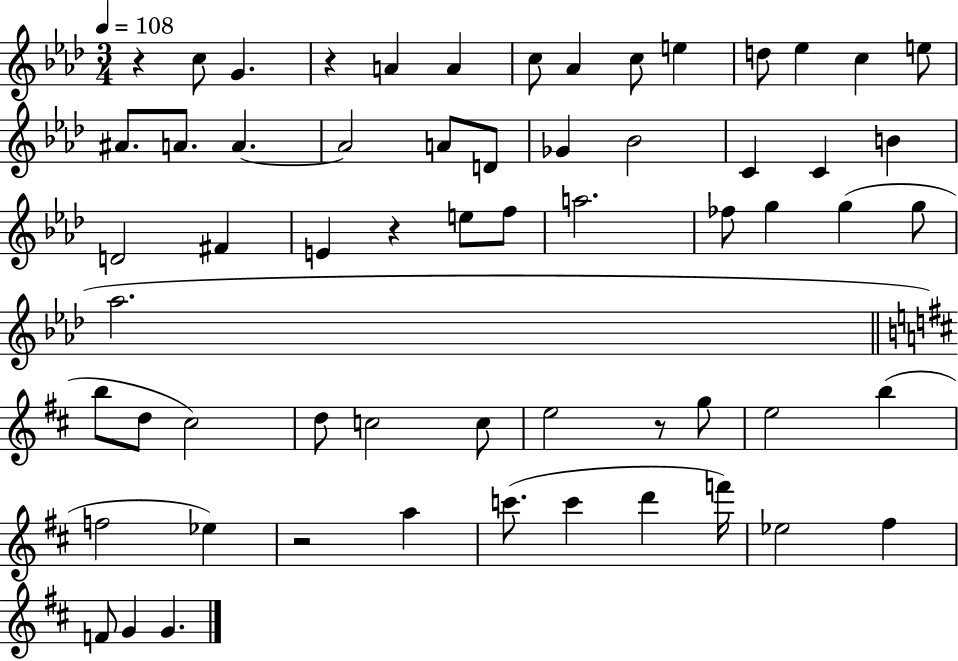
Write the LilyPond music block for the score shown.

{
  \clef treble
  \numericTimeSignature
  \time 3/4
  \key aes \major
  \tempo 4 = 108
  r4 c''8 g'4. | r4 a'4 a'4 | c''8 aes'4 c''8 e''4 | d''8 ees''4 c''4 e''8 | \break ais'8. a'8. a'4.~ | a'2 a'8 d'8 | ges'4 bes'2 | c'4 c'4 b'4 | \break d'2 fis'4 | e'4 r4 e''8 f''8 | a''2. | fes''8 g''4 g''4( g''8 | \break aes''2. | \bar "||" \break \key d \major b''8 d''8 cis''2) | d''8 c''2 c''8 | e''2 r8 g''8 | e''2 b''4( | \break f''2 ees''4) | r2 a''4 | c'''8.( c'''4 d'''4 f'''16) | ees''2 fis''4 | \break f'8 g'4 g'4. | \bar "|."
}